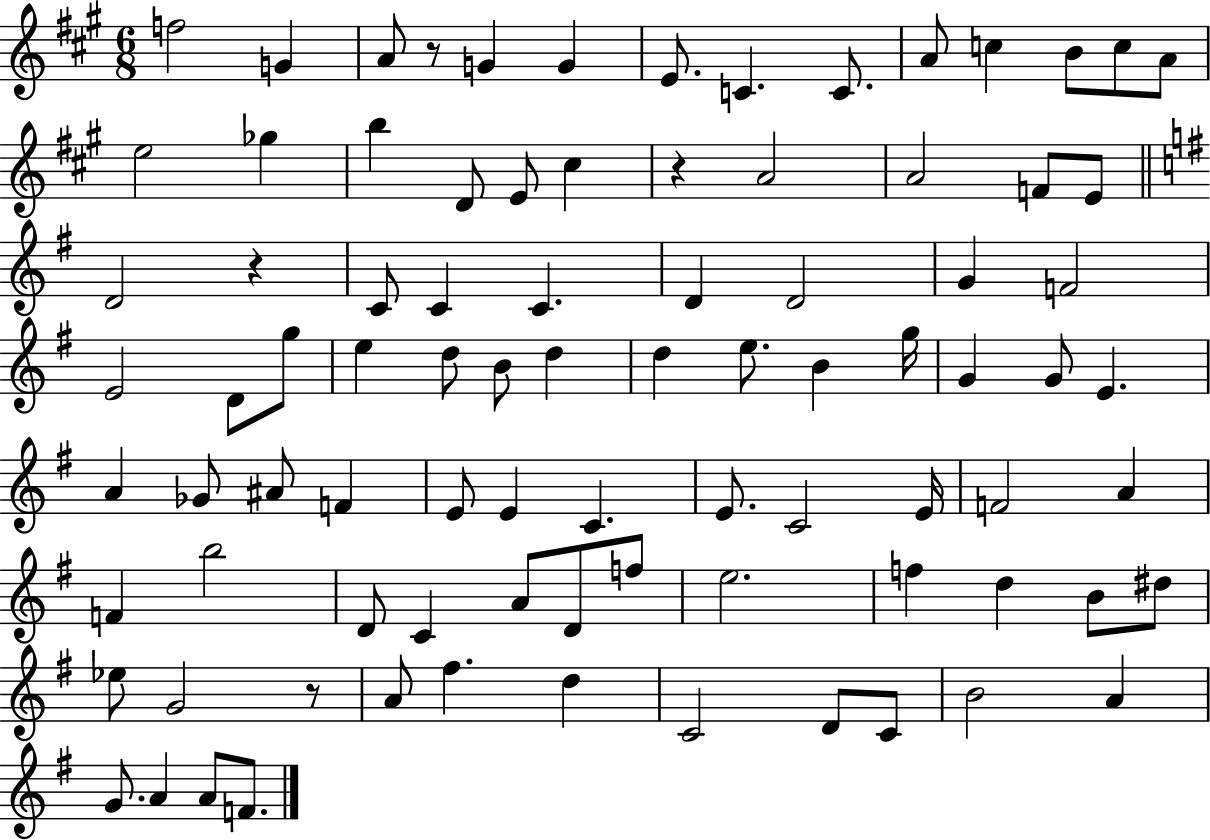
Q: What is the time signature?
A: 6/8